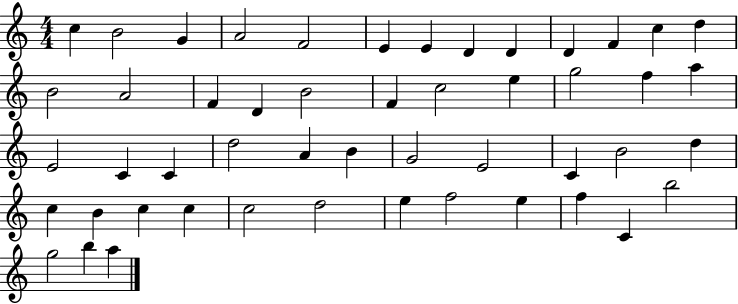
C5/q B4/h G4/q A4/h F4/h E4/q E4/q D4/q D4/q D4/q F4/q C5/q D5/q B4/h A4/h F4/q D4/q B4/h F4/q C5/h E5/q G5/h F5/q A5/q E4/h C4/q C4/q D5/h A4/q B4/q G4/h E4/h C4/q B4/h D5/q C5/q B4/q C5/q C5/q C5/h D5/h E5/q F5/h E5/q F5/q C4/q B5/h G5/h B5/q A5/q